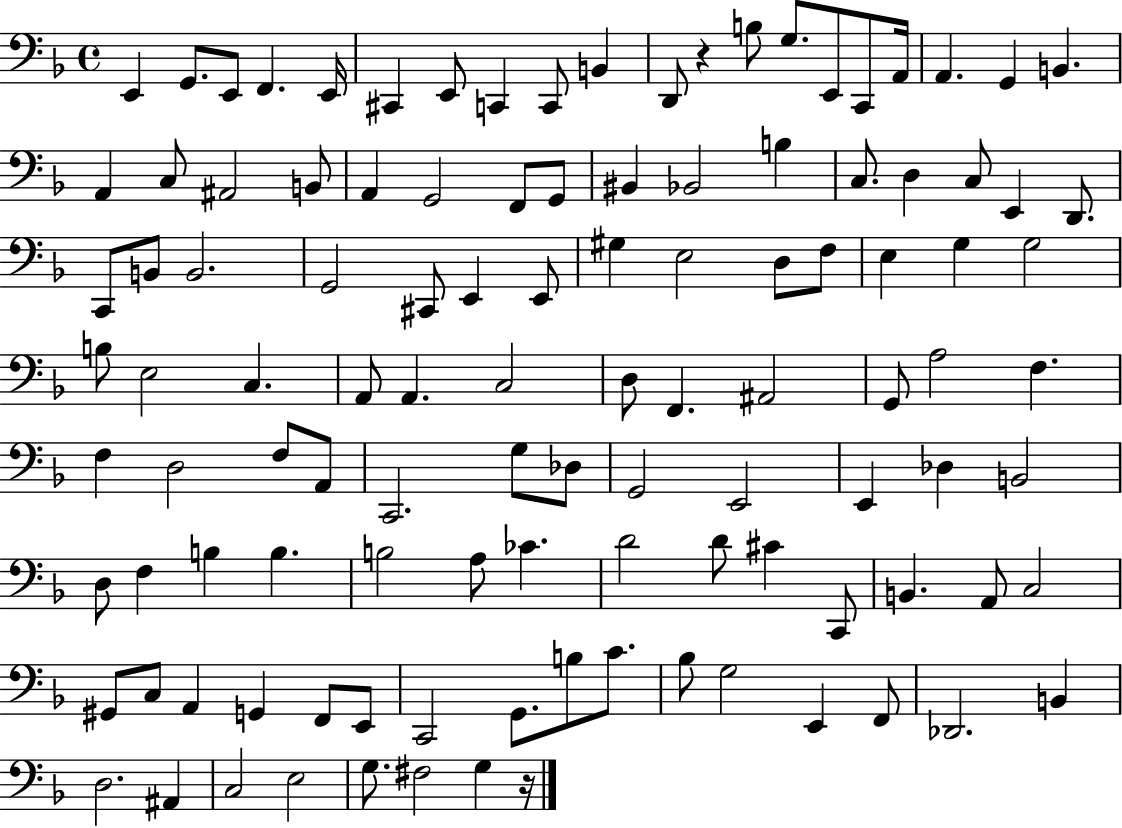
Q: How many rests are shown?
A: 2